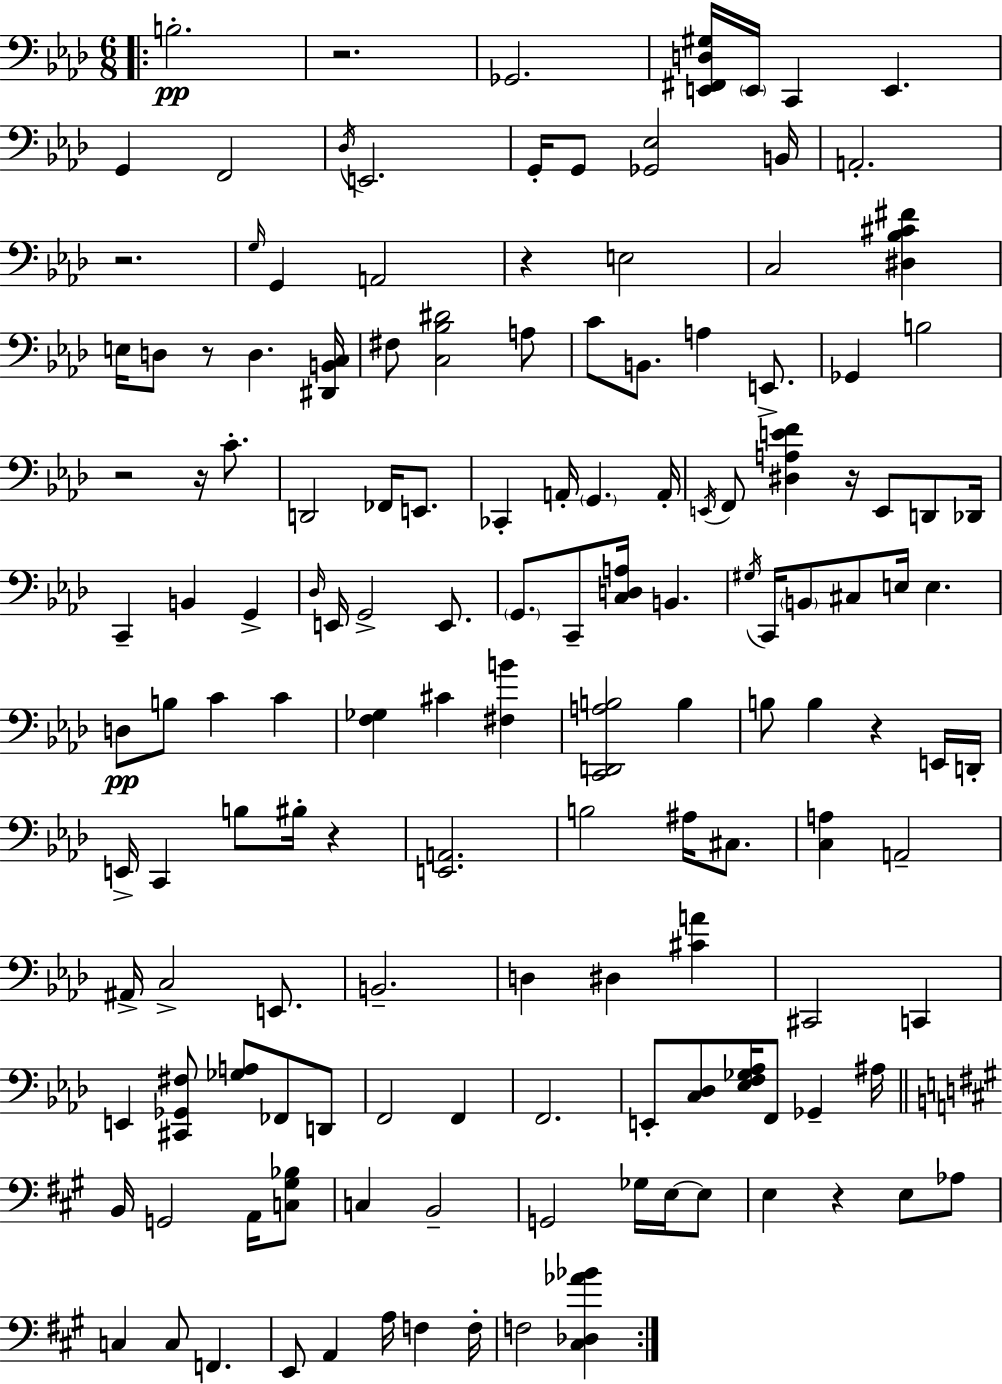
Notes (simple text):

B3/h. R/h. Gb2/h. [E2,F#2,D3,G#3]/s E2/s C2/q E2/q. G2/q F2/h {Db3/s} E2/h. G2/s G2/e [Gb2,Eb3]/h B2/s A2/h. R/h. {G3/s} G2/q A2/h R/q E3/h C3/h [D#3,Bb3,C#4,F#4]/q E3/s D3/e R/e D3/q. [D#2,B2,C3]/s F#3/e [C3,Bb3,D#4]/h A3/e C4/e B2/e. A3/q E2/e. Gb2/q B3/h R/h R/s C4/e. D2/h Fb2/s E2/e. Cb2/q A2/s G2/q. A2/s {E2/s} F2/e [D#3,A3,E4,F4]/q R/s E2/e D2/e Db2/s C2/q B2/q G2/q {Db3/s} E2/s G2/h E2/e. G2/e. C2/e [C3,D3,A3]/s B2/q. {G#3/s} C2/s B2/e C#3/e E3/s E3/q. D3/e B3/e C4/q C4/q [F3,Gb3]/q C#4/q [F#3,B4]/q [C2,D2,A3,B3]/h B3/q B3/e B3/q R/q E2/s D2/s E2/s C2/q B3/e B#3/s R/q [E2,A2]/h. B3/h A#3/s C#3/e. [C3,A3]/q A2/h A#2/s C3/h E2/e. B2/h. D3/q D#3/q [C#4,A4]/q C#2/h C2/q E2/q [C#2,Gb2,F#3]/e [Gb3,A3]/e Fb2/e D2/e F2/h F2/q F2/h. E2/e [C3,Db3]/e [Eb3,F3,Gb3,Ab3]/s F2/e Gb2/q A#3/s B2/s G2/h A2/s [C3,G#3,Bb3]/e C3/q B2/h G2/h Gb3/s E3/s E3/e E3/q R/q E3/e Ab3/e C3/q C3/e F2/q. E2/e A2/q A3/s F3/q F3/s F3/h [C#3,Db3,Ab4,Bb4]/q